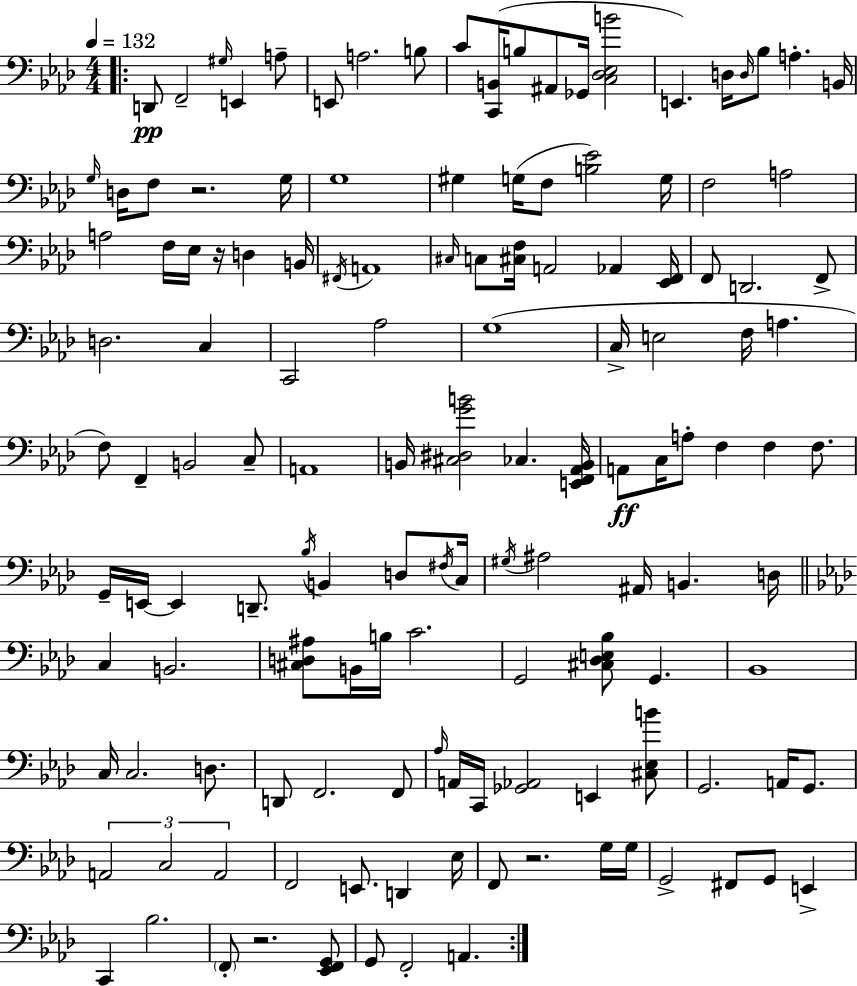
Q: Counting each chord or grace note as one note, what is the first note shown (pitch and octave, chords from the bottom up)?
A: D2